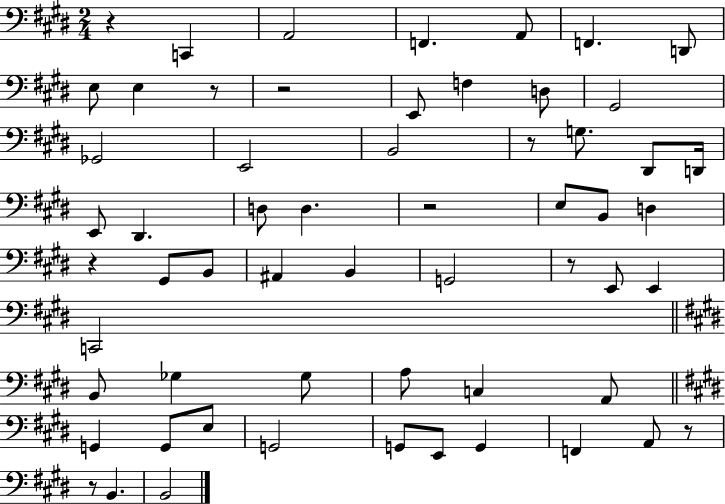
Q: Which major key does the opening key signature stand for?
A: E major